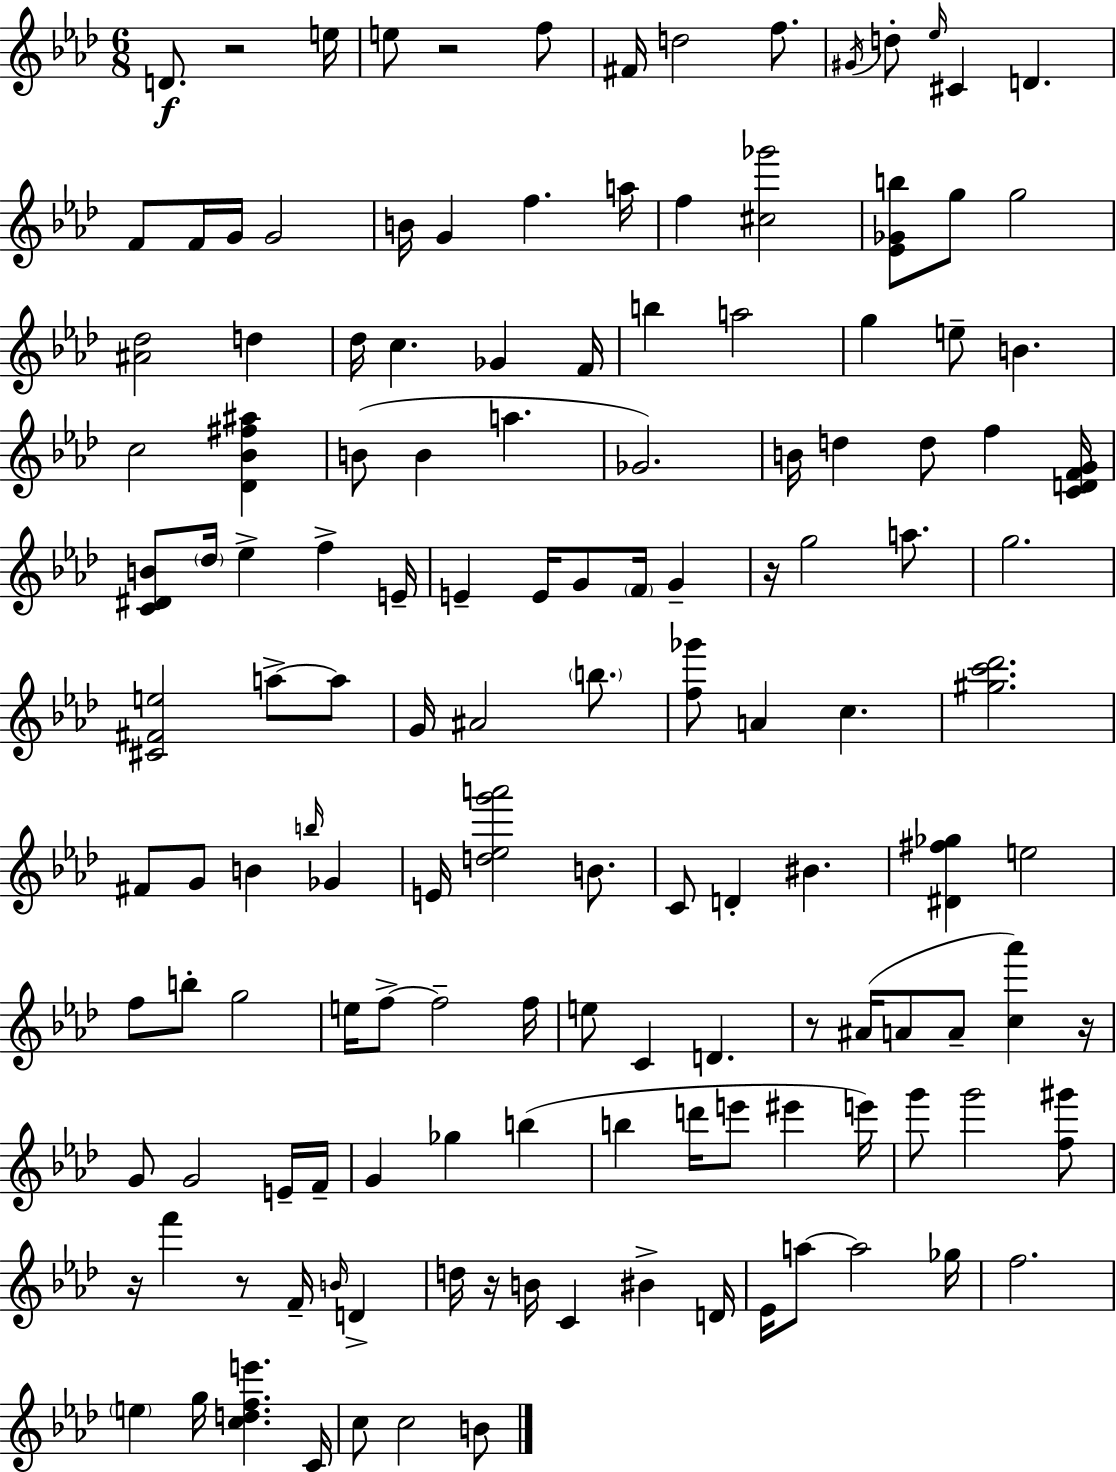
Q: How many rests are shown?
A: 8